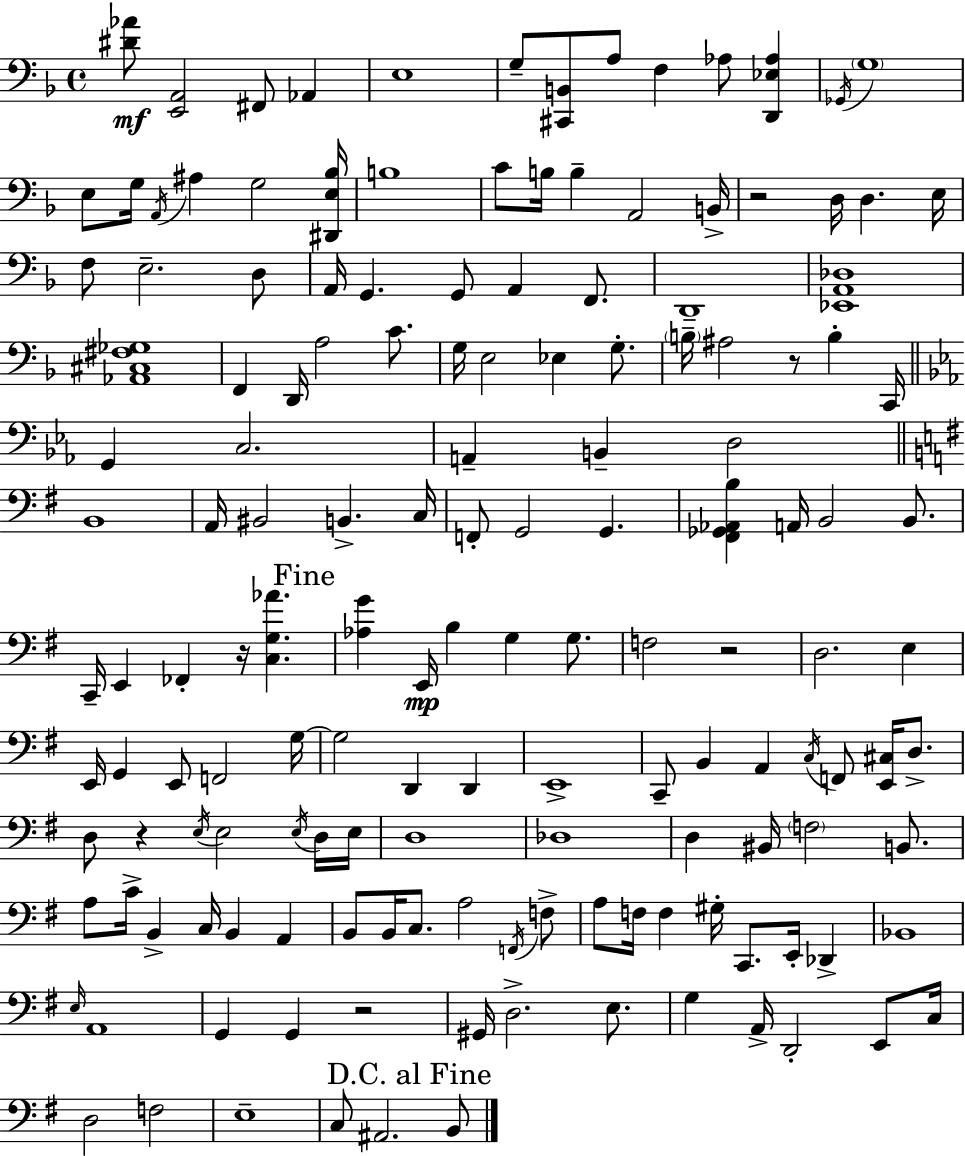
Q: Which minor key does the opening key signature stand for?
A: D minor